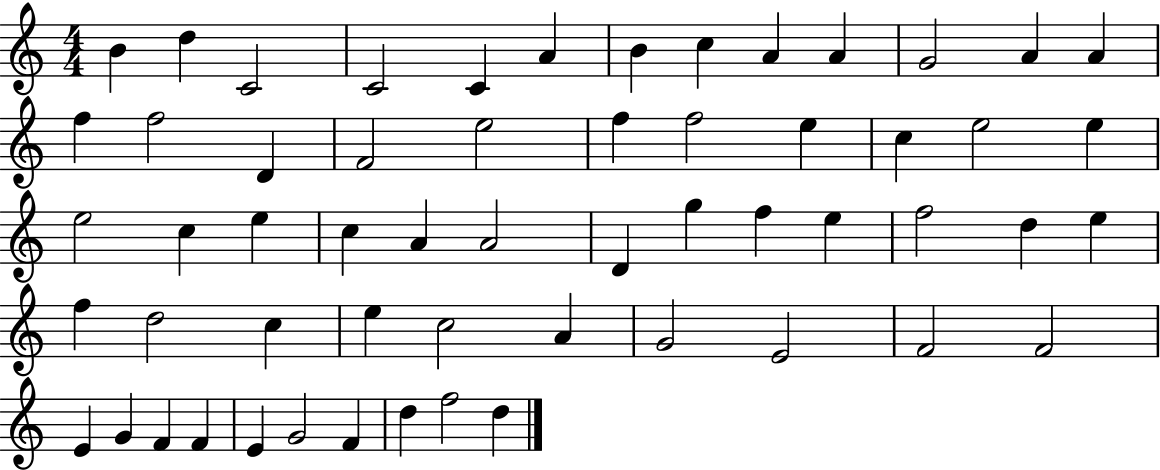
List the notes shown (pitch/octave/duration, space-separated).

B4/q D5/q C4/h C4/h C4/q A4/q B4/q C5/q A4/q A4/q G4/h A4/q A4/q F5/q F5/h D4/q F4/h E5/h F5/q F5/h E5/q C5/q E5/h E5/q E5/h C5/q E5/q C5/q A4/q A4/h D4/q G5/q F5/q E5/q F5/h D5/q E5/q F5/q D5/h C5/q E5/q C5/h A4/q G4/h E4/h F4/h F4/h E4/q G4/q F4/q F4/q E4/q G4/h F4/q D5/q F5/h D5/q